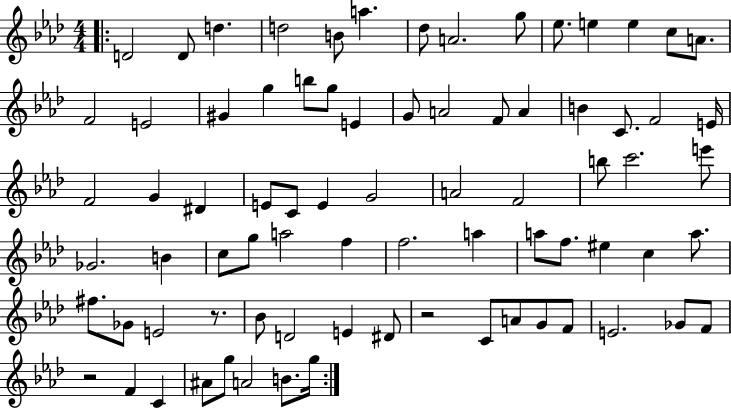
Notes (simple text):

D4/h D4/e D5/q. D5/h B4/e A5/q. Db5/e A4/h. G5/e Eb5/e. E5/q E5/q C5/e A4/e. F4/h E4/h G#4/q G5/q B5/e G5/e E4/q G4/e A4/h F4/e A4/q B4/q C4/e. F4/h E4/s F4/h G4/q D#4/q E4/e C4/e E4/q G4/h A4/h F4/h B5/e C6/h. E6/e Gb4/h. B4/q C5/e G5/e A5/h F5/q F5/h. A5/q A5/e F5/e. E#5/q C5/q A5/e. F#5/e. Gb4/e E4/h R/e. Bb4/e D4/h E4/q D#4/e R/h C4/e A4/e G4/e F4/e E4/h. Gb4/e F4/e R/h F4/q C4/q A#4/e G5/e A4/h B4/e. G5/s